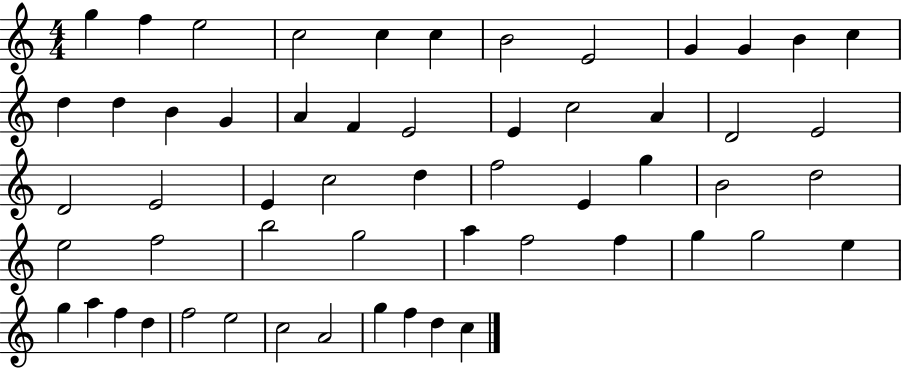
G5/q F5/q E5/h C5/h C5/q C5/q B4/h E4/h G4/q G4/q B4/q C5/q D5/q D5/q B4/q G4/q A4/q F4/q E4/h E4/q C5/h A4/q D4/h E4/h D4/h E4/h E4/q C5/h D5/q F5/h E4/q G5/q B4/h D5/h E5/h F5/h B5/h G5/h A5/q F5/h F5/q G5/q G5/h E5/q G5/q A5/q F5/q D5/q F5/h E5/h C5/h A4/h G5/q F5/q D5/q C5/q